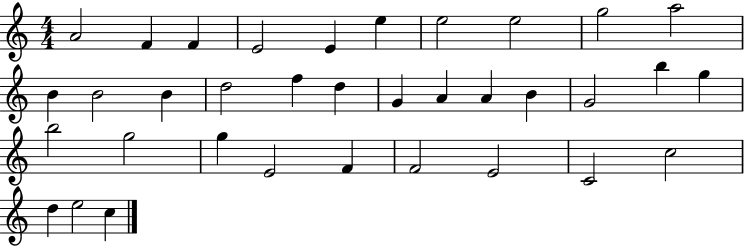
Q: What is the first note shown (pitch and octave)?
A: A4